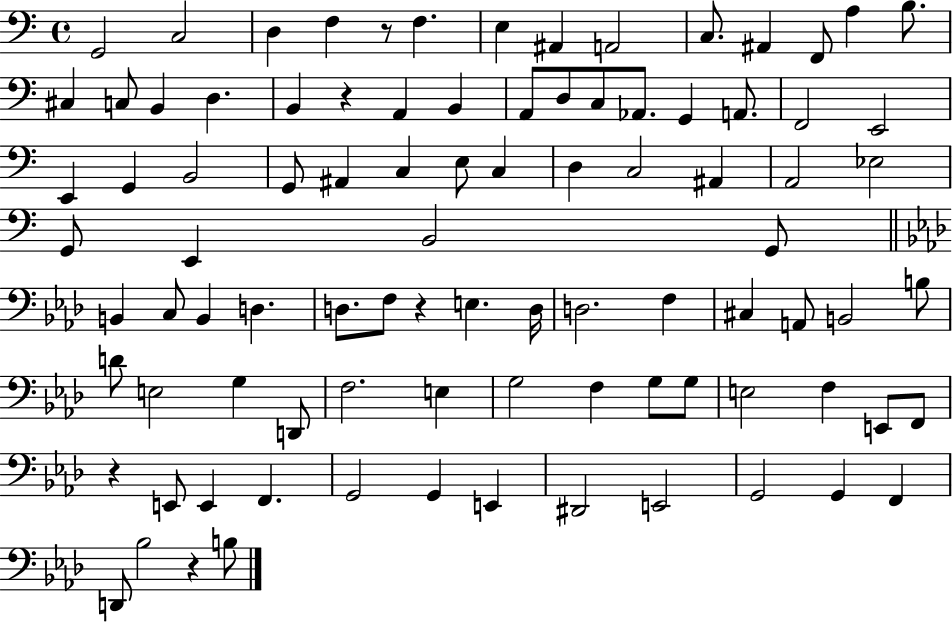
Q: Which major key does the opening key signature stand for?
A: C major